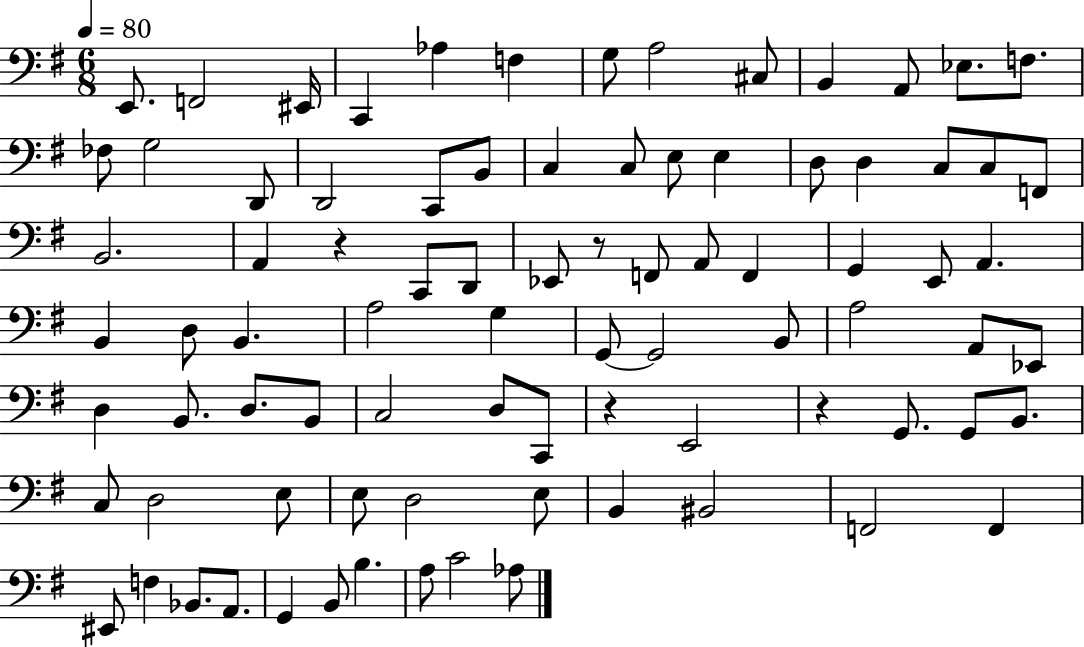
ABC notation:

X:1
T:
M:6/8
L:1/8
Q:1/4=80
K:G clef=bass
E,,3/2 =F,,4 ^E,,/2 | C,,2 _A,2 =F,2 | G, A,4 ^C, | B,,2 A,, _E,3/2 =F,3/2 |
_F, G,4 D,, | D,,4 C,, B,, | C,2 C, E, E,2 | D, D,2 C, C, =F,, |
B,,6 | A,,2 z2 C,, D,, | _E,, z =F,, A,, =F,,2 | G,,2 E,, A,,3 |
B,,2 D, B,,3 | A,4 G,2 | G,,- G,,4 B,, | A,4 A,, _E,, |
D,2 B,,3/2 D,3/2 B,, | C,4 D, C,, | z2 E,,4 | z2 G,,3/2 G,, B,,3/2 |
C, D,4 E, | E, D,4 E, | B,,2 ^B,,4 | =F,,4 =F,,2 |
^E,, =F,2 _B,,3/2 A,,3/2 | G,,2 B,, B,3 | A, C4 _A, |]